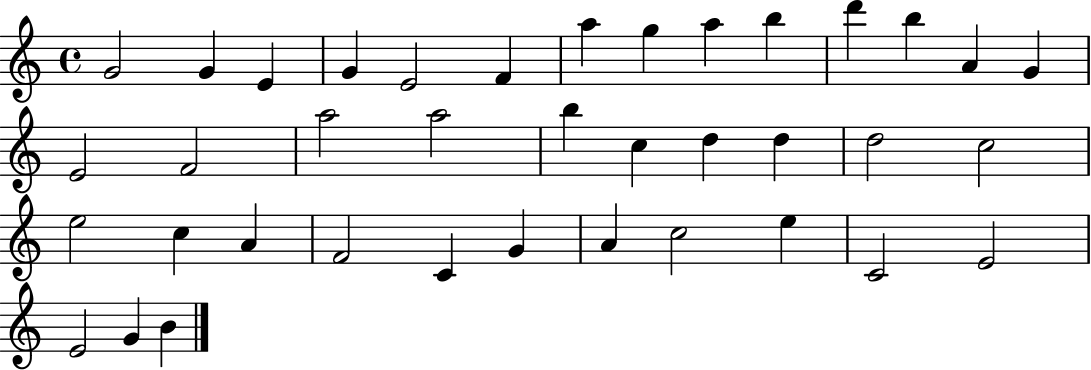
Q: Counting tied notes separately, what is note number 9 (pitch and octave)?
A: A5